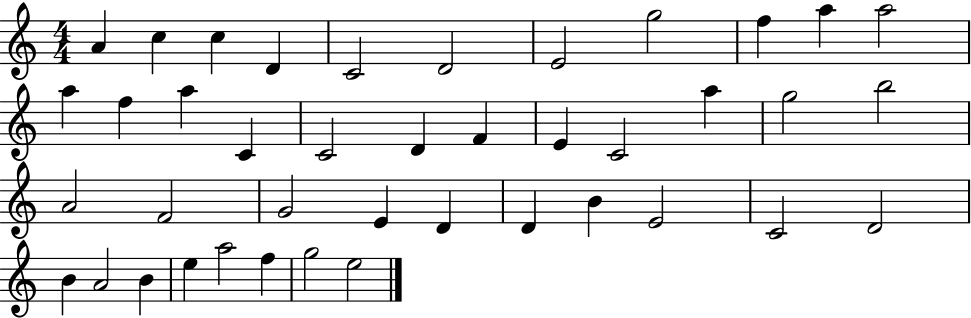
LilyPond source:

{
  \clef treble
  \numericTimeSignature
  \time 4/4
  \key c \major
  a'4 c''4 c''4 d'4 | c'2 d'2 | e'2 g''2 | f''4 a''4 a''2 | \break a''4 f''4 a''4 c'4 | c'2 d'4 f'4 | e'4 c'2 a''4 | g''2 b''2 | \break a'2 f'2 | g'2 e'4 d'4 | d'4 b'4 e'2 | c'2 d'2 | \break b'4 a'2 b'4 | e''4 a''2 f''4 | g''2 e''2 | \bar "|."
}